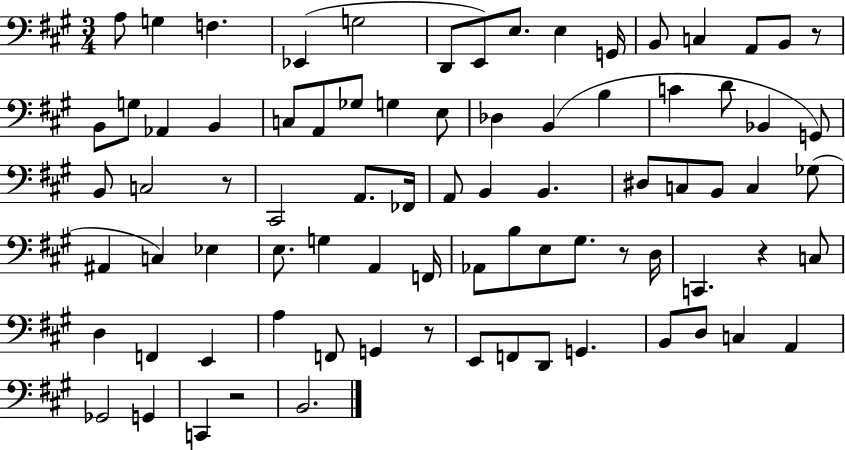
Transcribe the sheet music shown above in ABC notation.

X:1
T:
M:3/4
L:1/8
K:A clef=bass
A, =G,2 =F,3 | (_E,,2 =G,4 | D,, E,,) E,3/2 E,2 =G,,/2 | B,, =C,2 A,, B,, z |
B,, =G, _A,,2 B,,2 | =C, A,, _G, =G,2 E, | _D,2 (B,,2 B,2 | =C2 D _B,,2 =G,,) |
B,, =C,4 z | C,,4 A,,3/2 _F,,/2 | A,, B,,2 B,,3 | ^D, =C, B,, =C,2 (_G, |
^A,,2 =C,2) _E,2 | E,3/2 =G,2 A,,2 =F,,/2 | _A,, B, E, G,3/2 z D,/2 | =C,,3 z2 =C, |
D,2 =F,,2 E,,2 | A,2 =F,, =G,,2 z | E,, =F,, D,, =G,,3 | B,, D, =C,2 A,,2 |
_G,,4 =G,,2 | =C,,2 z4 | B,,6 |]